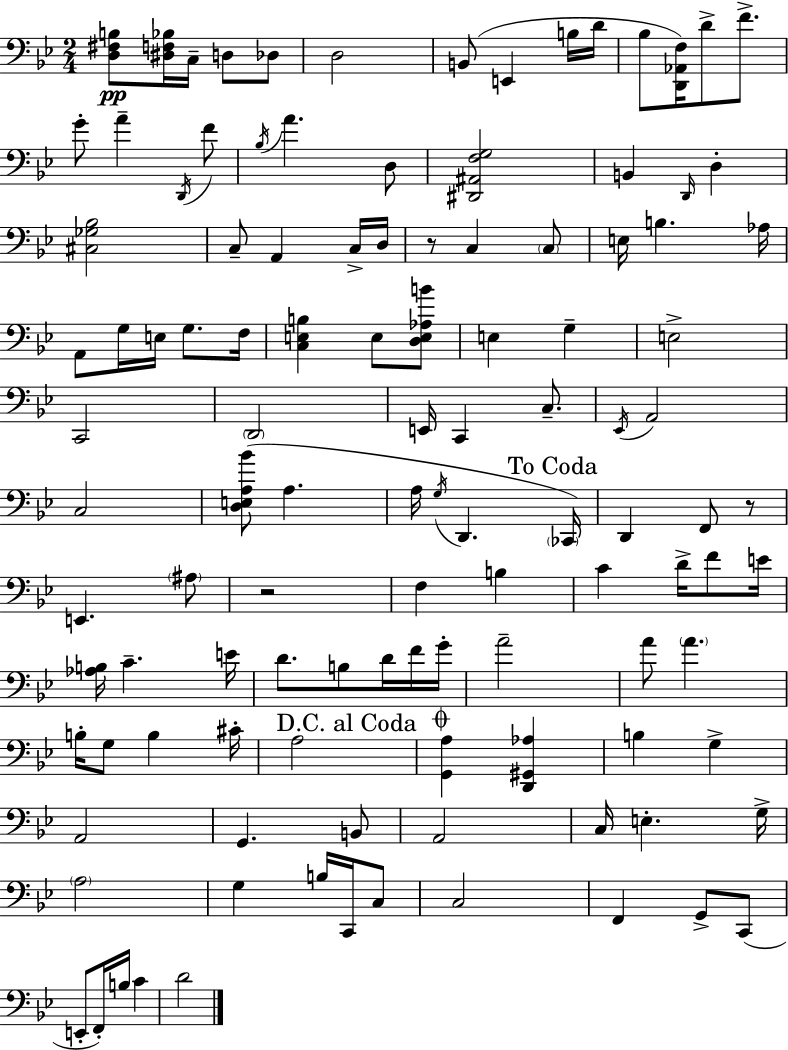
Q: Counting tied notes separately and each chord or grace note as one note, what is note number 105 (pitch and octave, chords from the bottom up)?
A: G2